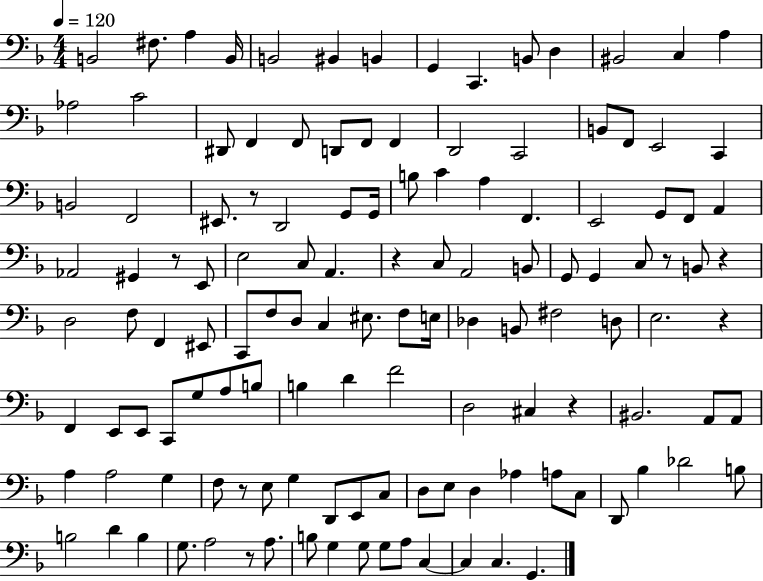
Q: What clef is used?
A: bass